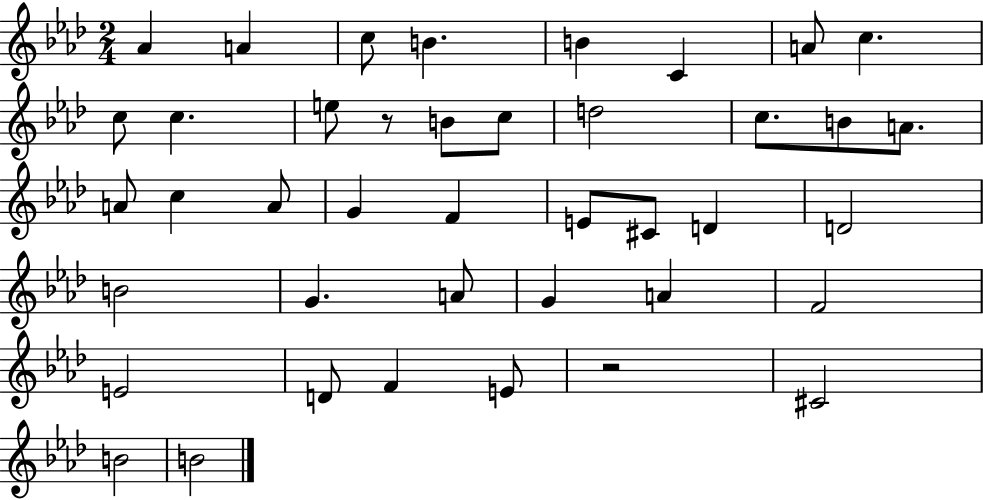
X:1
T:
M:2/4
L:1/8
K:Ab
A2 =A2 | c =B3 | =B2 C2 | =A c3 |
c c3 | =e z =B c | =d4 | c3/2 =B =A3/2 |
=A c2 =A | G2 F2 | =E ^C =D2 | =D4 |
=B4 | G3 =A | G2 =A2 | F4 |
=E4 | =D F2 =E | z4 | ^C4 |
=B4 | =B4 |]